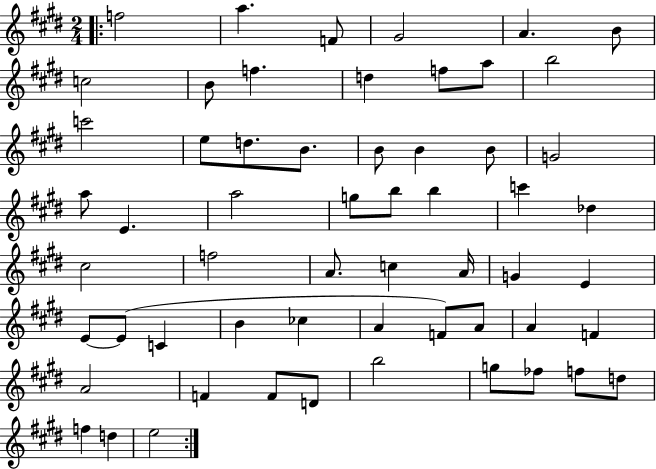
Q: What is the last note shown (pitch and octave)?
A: E5